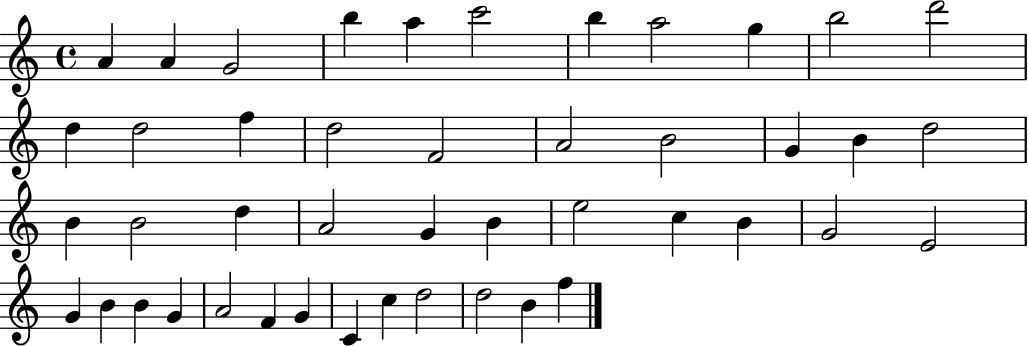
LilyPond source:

{
  \clef treble
  \time 4/4
  \defaultTimeSignature
  \key c \major
  a'4 a'4 g'2 | b''4 a''4 c'''2 | b''4 a''2 g''4 | b''2 d'''2 | \break d''4 d''2 f''4 | d''2 f'2 | a'2 b'2 | g'4 b'4 d''2 | \break b'4 b'2 d''4 | a'2 g'4 b'4 | e''2 c''4 b'4 | g'2 e'2 | \break g'4 b'4 b'4 g'4 | a'2 f'4 g'4 | c'4 c''4 d''2 | d''2 b'4 f''4 | \break \bar "|."
}